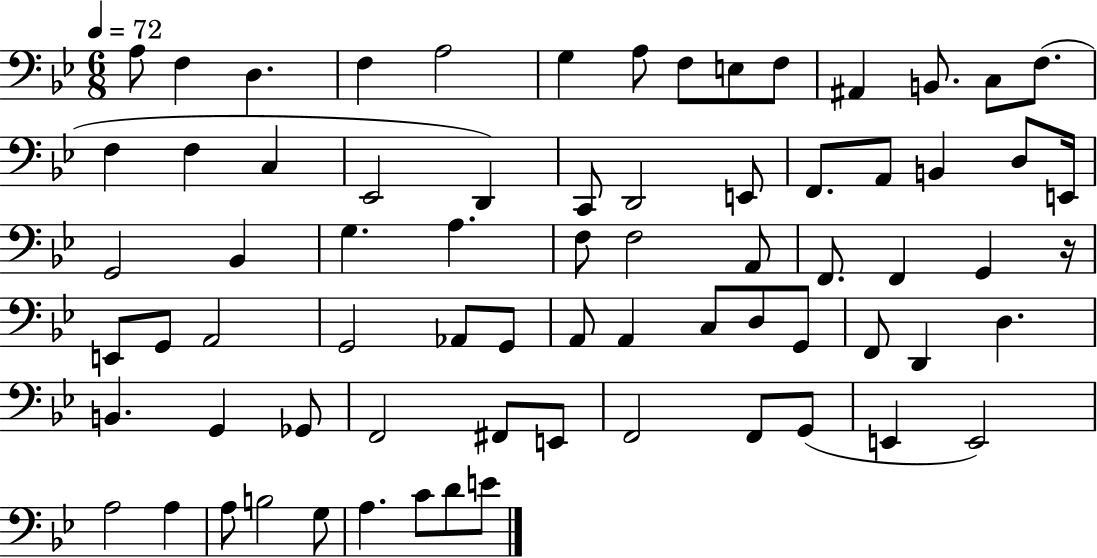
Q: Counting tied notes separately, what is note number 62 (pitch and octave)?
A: E2